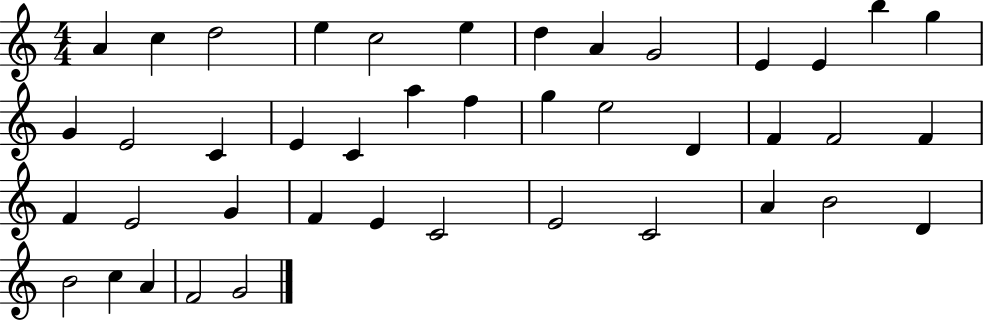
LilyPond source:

{
  \clef treble
  \numericTimeSignature
  \time 4/4
  \key c \major
  a'4 c''4 d''2 | e''4 c''2 e''4 | d''4 a'4 g'2 | e'4 e'4 b''4 g''4 | \break g'4 e'2 c'4 | e'4 c'4 a''4 f''4 | g''4 e''2 d'4 | f'4 f'2 f'4 | \break f'4 e'2 g'4 | f'4 e'4 c'2 | e'2 c'2 | a'4 b'2 d'4 | \break b'2 c''4 a'4 | f'2 g'2 | \bar "|."
}